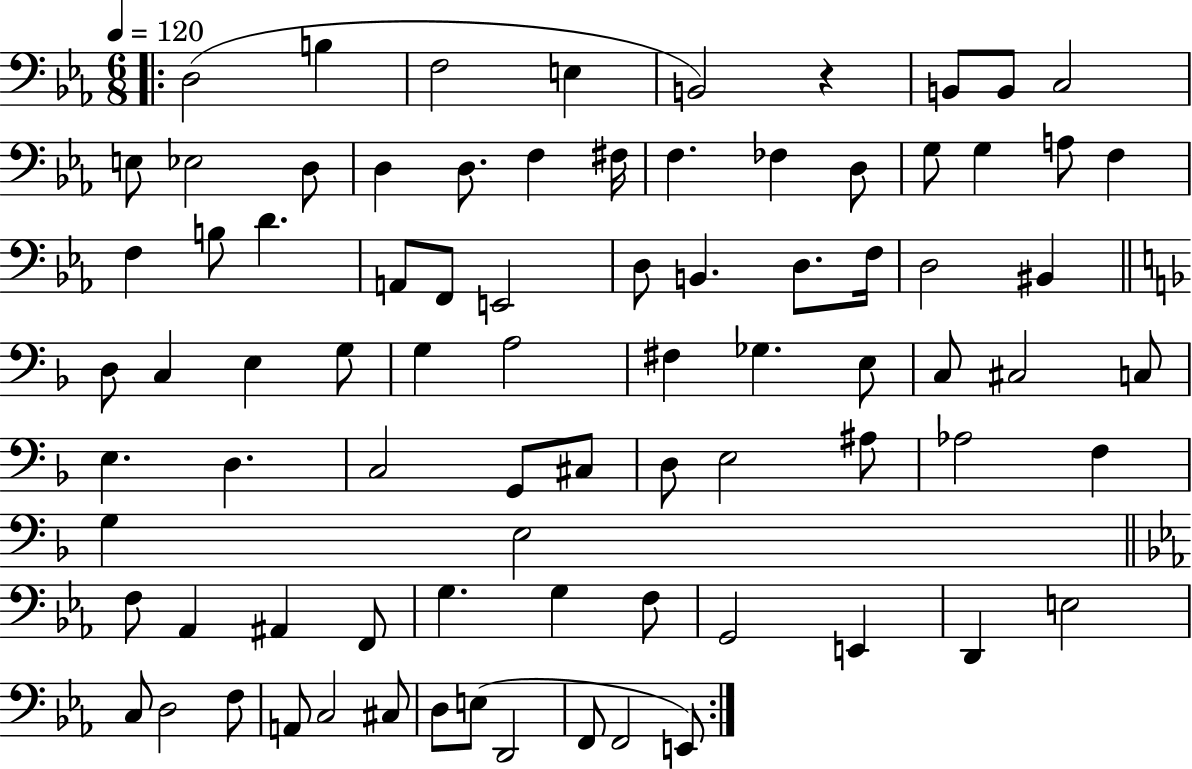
{
  \clef bass
  \numericTimeSignature
  \time 6/8
  \key ees \major
  \tempo 4 = 120
  \repeat volta 2 { \bar ".|:" d2( b4 | f2 e4 | b,2) r4 | b,8 b,8 c2 | \break e8 ees2 d8 | d4 d8. f4 fis16 | f4. fes4 d8 | g8 g4 a8 f4 | \break f4 b8 d'4. | a,8 f,8 e,2 | d8 b,4. d8. f16 | d2 bis,4 | \break \bar "||" \break \key f \major d8 c4 e4 g8 | g4 a2 | fis4 ges4. e8 | c8 cis2 c8 | \break e4. d4. | c2 g,8 cis8 | d8 e2 ais8 | aes2 f4 | \break g4 e2 | \bar "||" \break \key ees \major f8 aes,4 ais,4 f,8 | g4. g4 f8 | g,2 e,4 | d,4 e2 | \break c8 d2 f8 | a,8 c2 cis8 | d8 e8( d,2 | f,8 f,2 e,8) | \break }
}